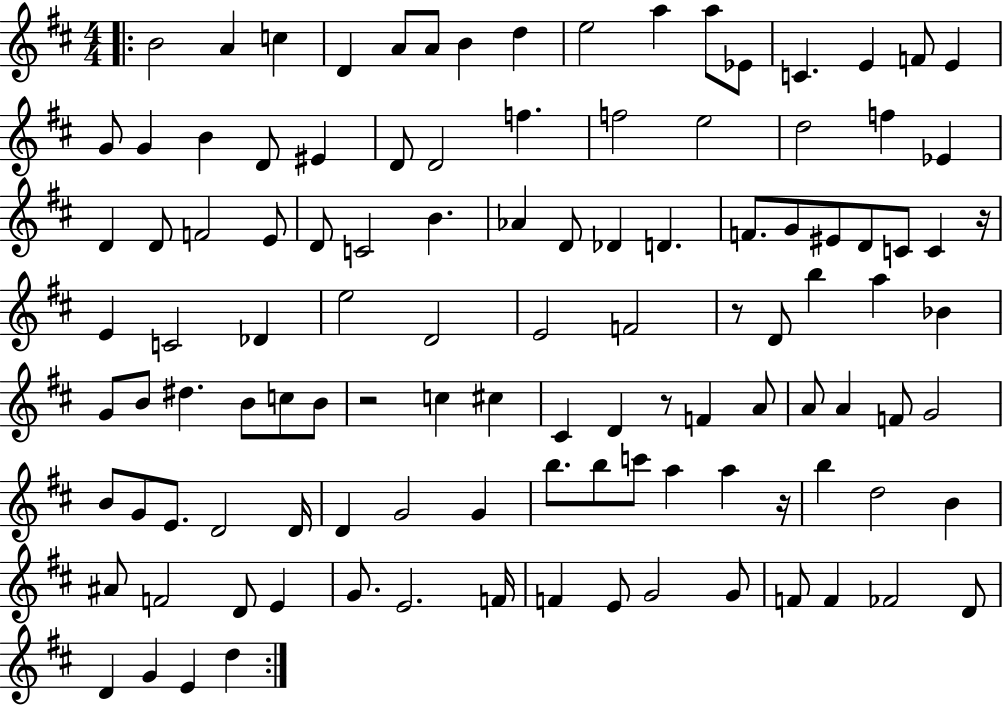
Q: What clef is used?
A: treble